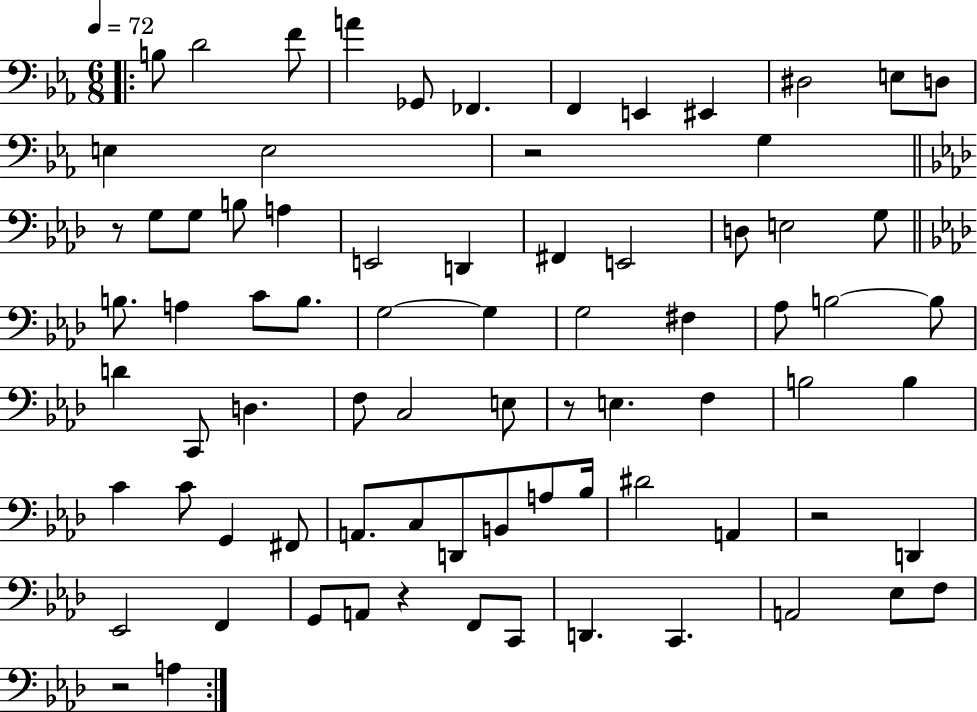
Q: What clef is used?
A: bass